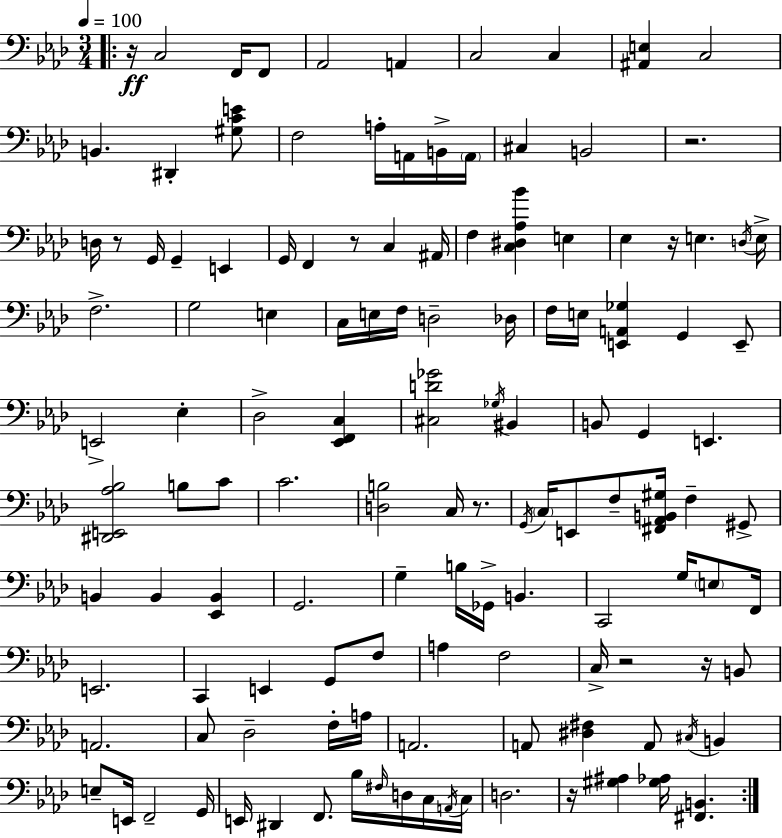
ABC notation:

X:1
T:
M:3/4
L:1/8
Q:1/4=100
K:Ab clef=bass
|: !ff!z/2 C,4 F,,/2 F,, | A,,4 =A,,2 | C,4 C,2 | [^A,,=E,]2 C,4 |
=B,,3 .^D,,2 [^G,C=E] | F,4 .=A,/2 =A,,/2 !accent!=B,,/2 =A,,/2 | ^C,2 =B,,4 | z6 |
=D,/2 z G,,/2 !tenuto!G,,2 =E,,2 | G,,/2 F,,2 z C,2 ^A,,/2 | F,2 [C,^D,A,B]2 =E,2 | E,2 z/2 =E,3 {/=D,/2} !accent!=E,/2 |
!accent!F,6 | G,4 =E,2 | C,/2 =E,/2 F,/2 !tenuto!=D,4 _D,/2 | F,/2 =E,/2 [=E,,=A,,_G,]2 =G,,2 !tenuto!=E,, |
!accent!=E,,4 ._E,2 | !accent!D,4 [E,,F,,C,]2 | [^C,=D_G]4 {/_G,/2} ^B,,2 | =B,, G,,2 =E,,3 |
[^D,,=E,,A,B,]4 =B, C | C6 | [=D,=B,]4 C,/2 z3/2 | {/G,,/2} C,/2 =E,, !tenuto!F, [^F,,A,,=B,,^G,]/2 !tenuto!=F,2 !accent!^G,, |
=B,,2 =B,,2 [E,,=B,,]2 | G,,6 | !tenuto!G,2 =B,/2 !accent!_G,,/2 =B,,3 | C,,4 G,/2 =E, F,,/2 |
=E,,6 | C,,2 =E,,2 G,, F, | =A,2 F,4 | !accent!C,/2 z4 z/2 =B,, |
=A,,6 | C, !tenuto!D,4 .F,/2 =A,/2 | =A,,6 | =A,, [^D,^F,]2 =A,, {/^C,/2} =B,,2 |
!tenuto!=E, =E,,/2 !tenuto!F,,4 G,,/2 | =E,,/2 ^D,,2 F,,3/2 B,/2 {^F,/2} =D,/2 C,/2 {/=A,,/2} C,/2 | =D,6 | z/2 [^G,^A,]2 [^G,_A,]/2 [^F,,=B,,]3 :|